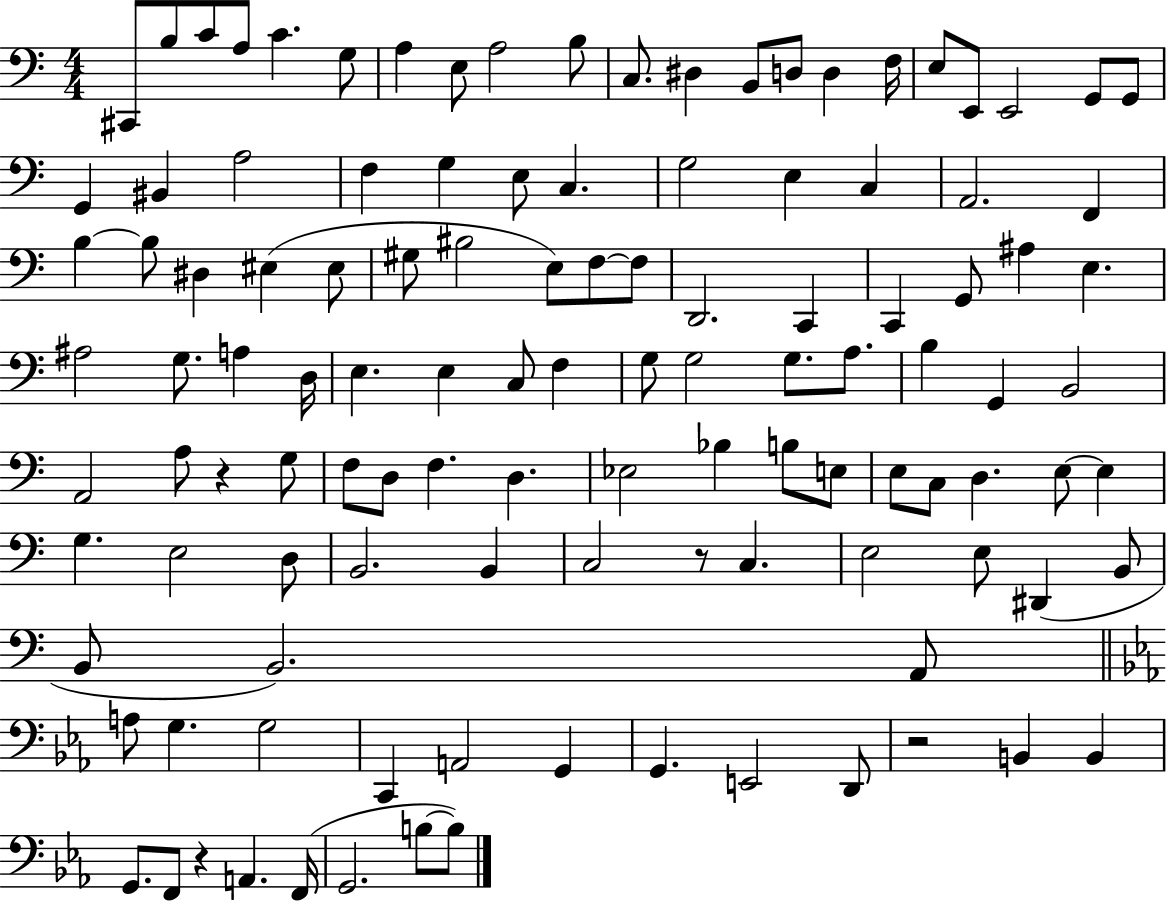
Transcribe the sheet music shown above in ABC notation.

X:1
T:
M:4/4
L:1/8
K:C clef=bass
^C,, B, =C A, =C3 G, | A,2 E, A,4 B, | C,3/2 ^D,2 B,, =D, =D,2 F,/2 | E, E,, E,,4 G,, G,, |
G,,2 ^B,,2 A,4 | F,2 G,2 E, C,3 | G,4 E,2 C,2 | A,,6 F,,2 |
B,2- B, ^D,2 (^E,2 ^E, | ^G, ^B,4 E,) F,- F, | D,,6 C,,2 | C,,2 G,, ^A,2 E,3 |
^A,4 G,3/2 =A,2 D,/2 | E,3 E,2 C, F,2 | G, G,4 G,3/2 A,3/2 | B,2 G,,2 B,,4 |
A,,4 A, z2 G, | F, D, F,3 D,3 | _E,4 _B,2 =B, =E, | E, C, D,3 E,- E,2 |
G,3 E,4 D, | B,,6 B,,2 | C,4 z C,3 | E,4 E, (^D,,2 B,, |
B,, B,,6) A,, ||
K:Eb clef=bass
=A, G,3 G,4 | C,,2 =A,,4 G,,2 | G,,3 =E,,4 D,, | z4 =B,,2 =B,,2 |
G,,3/2 F,, z2 =A,,3 (F,,/2 | G,,6 =B,- =B,) |]